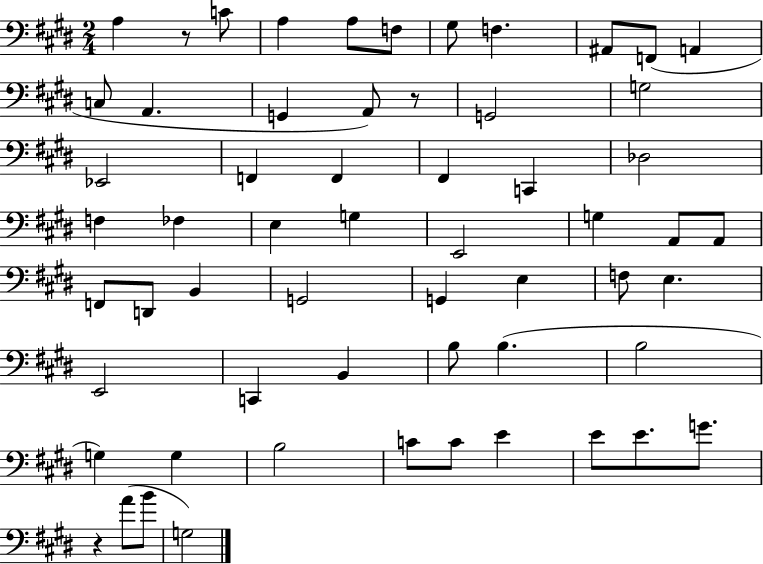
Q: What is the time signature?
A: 2/4